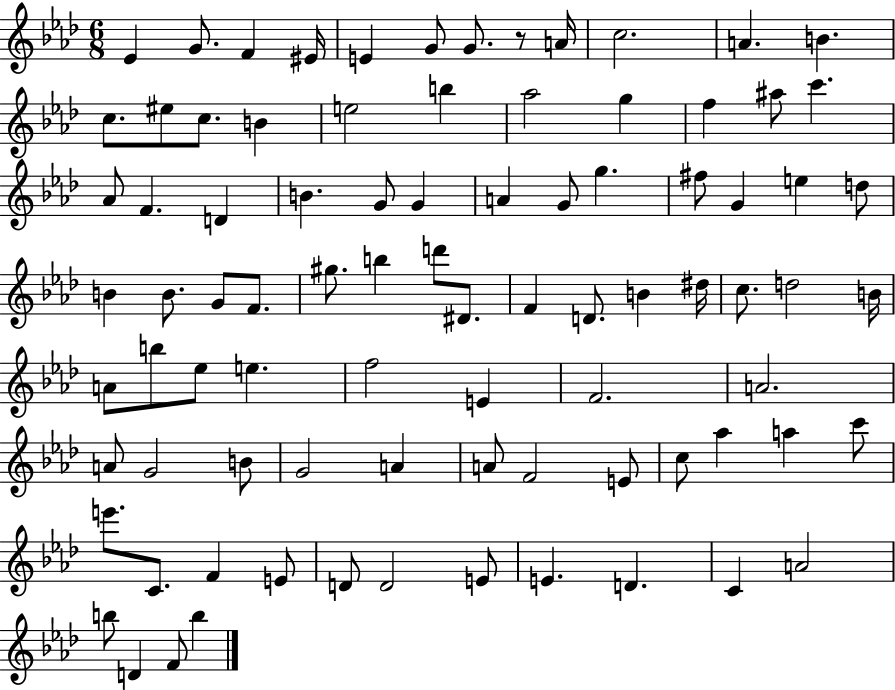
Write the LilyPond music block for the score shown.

{
  \clef treble
  \numericTimeSignature
  \time 6/8
  \key aes \major
  ees'4 g'8. f'4 eis'16 | e'4 g'8 g'8. r8 a'16 | c''2. | a'4. b'4. | \break c''8. eis''8 c''8. b'4 | e''2 b''4 | aes''2 g''4 | f''4 ais''8 c'''4. | \break aes'8 f'4. d'4 | b'4. g'8 g'4 | a'4 g'8 g''4. | fis''8 g'4 e''4 d''8 | \break b'4 b'8. g'8 f'8. | gis''8. b''4 d'''8 dis'8. | f'4 d'8. b'4 dis''16 | c''8. d''2 b'16 | \break a'8 b''8 ees''8 e''4. | f''2 e'4 | f'2. | a'2. | \break a'8 g'2 b'8 | g'2 a'4 | a'8 f'2 e'8 | c''8 aes''4 a''4 c'''8 | \break e'''8. c'8. f'4 e'8 | d'8 d'2 e'8 | e'4. d'4. | c'4 a'2 | \break b''8 d'4 f'8 b''4 | \bar "|."
}